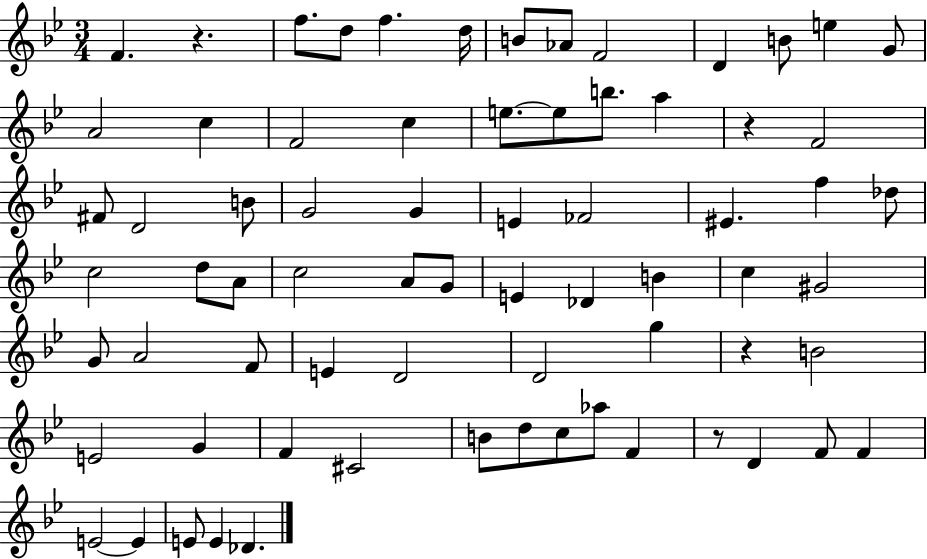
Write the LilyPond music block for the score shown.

{
  \clef treble
  \numericTimeSignature
  \time 3/4
  \key bes \major
  f'4. r4. | f''8. d''8 f''4. d''16 | b'8 aes'8 f'2 | d'4 b'8 e''4 g'8 | \break a'2 c''4 | f'2 c''4 | e''8.~ e''8 b''8. a''4 | r4 f'2 | \break fis'8 d'2 b'8 | g'2 g'4 | e'4 fes'2 | eis'4. f''4 des''8 | \break c''2 d''8 a'8 | c''2 a'8 g'8 | e'4 des'4 b'4 | c''4 gis'2 | \break g'8 a'2 f'8 | e'4 d'2 | d'2 g''4 | r4 b'2 | \break e'2 g'4 | f'4 cis'2 | b'8 d''8 c''8 aes''8 f'4 | r8 d'4 f'8 f'4 | \break e'2~ e'4 | e'8 e'4 des'4. | \bar "|."
}